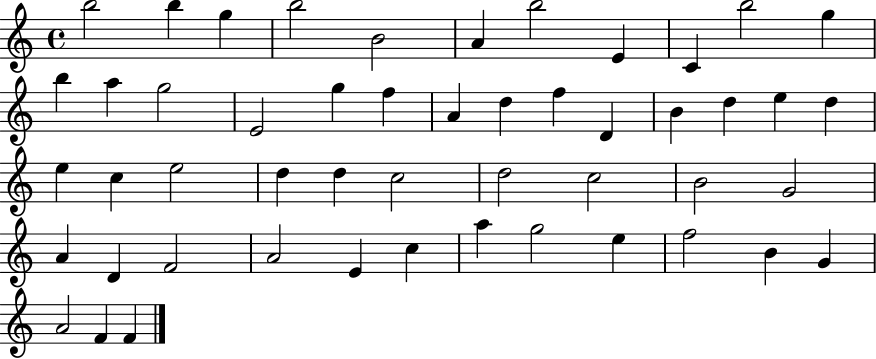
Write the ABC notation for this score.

X:1
T:
M:C
L:1/8
K:C
b4 b2 g2 | b4 B4 | A2 b4 E2 | C2 b4 g2 |
b2 a2 g4 | E4 g2 f2 | A2 d2 f2 D2 | B2 d2 e2 d2 |
e2 c2 e4 | d2 d2 c4 | d4 c4 | B4 G4 |
A2 D2 F4 | A4 E2 c2 | a2 g4 e2 | f4 B2 G2 |
A4 F2 F2 |]